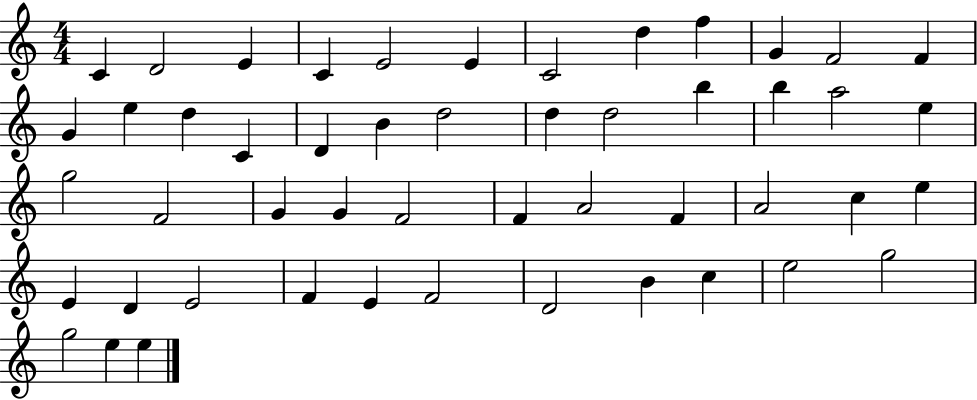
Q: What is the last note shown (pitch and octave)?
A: E5